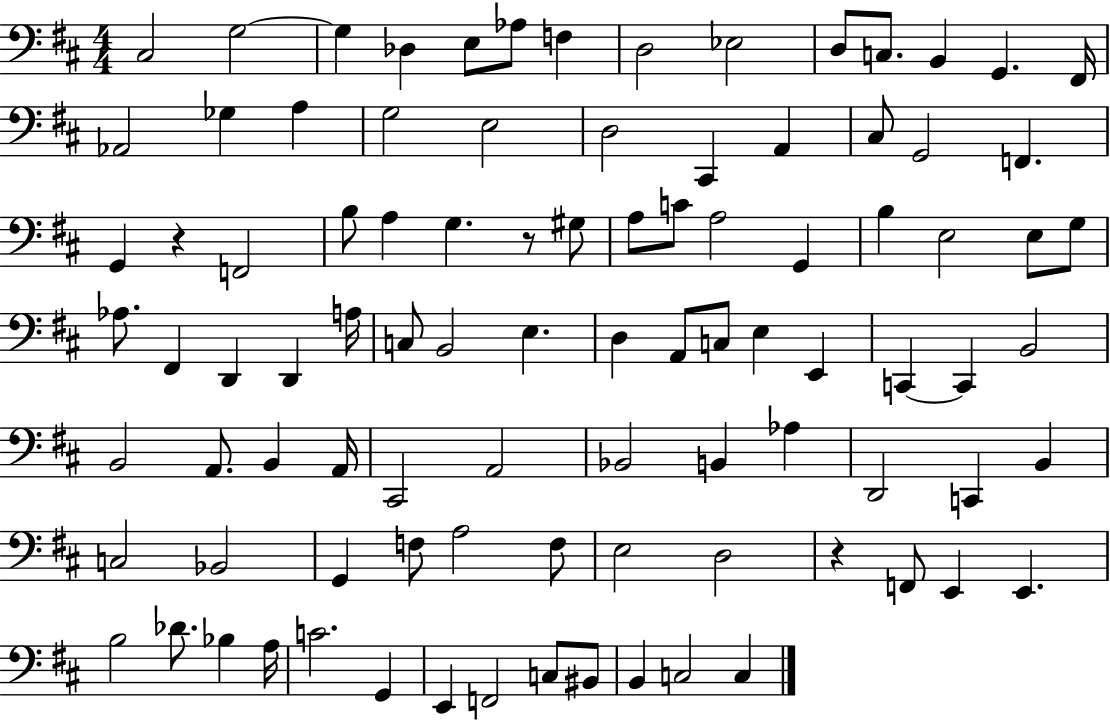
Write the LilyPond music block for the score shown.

{
  \clef bass
  \numericTimeSignature
  \time 4/4
  \key d \major
  cis2 g2~ | g4 des4 e8 aes8 f4 | d2 ees2 | d8 c8. b,4 g,4. fis,16 | \break aes,2 ges4 a4 | g2 e2 | d2 cis,4 a,4 | cis8 g,2 f,4. | \break g,4 r4 f,2 | b8 a4 g4. r8 gis8 | a8 c'8 a2 g,4 | b4 e2 e8 g8 | \break aes8. fis,4 d,4 d,4 a16 | c8 b,2 e4. | d4 a,8 c8 e4 e,4 | c,4~ c,4 b,2 | \break b,2 a,8. b,4 a,16 | cis,2 a,2 | bes,2 b,4 aes4 | d,2 c,4 b,4 | \break c2 bes,2 | g,4 f8 a2 f8 | e2 d2 | r4 f,8 e,4 e,4. | \break b2 des'8. bes4 a16 | c'2. g,4 | e,4 f,2 c8 bis,8 | b,4 c2 c4 | \break \bar "|."
}